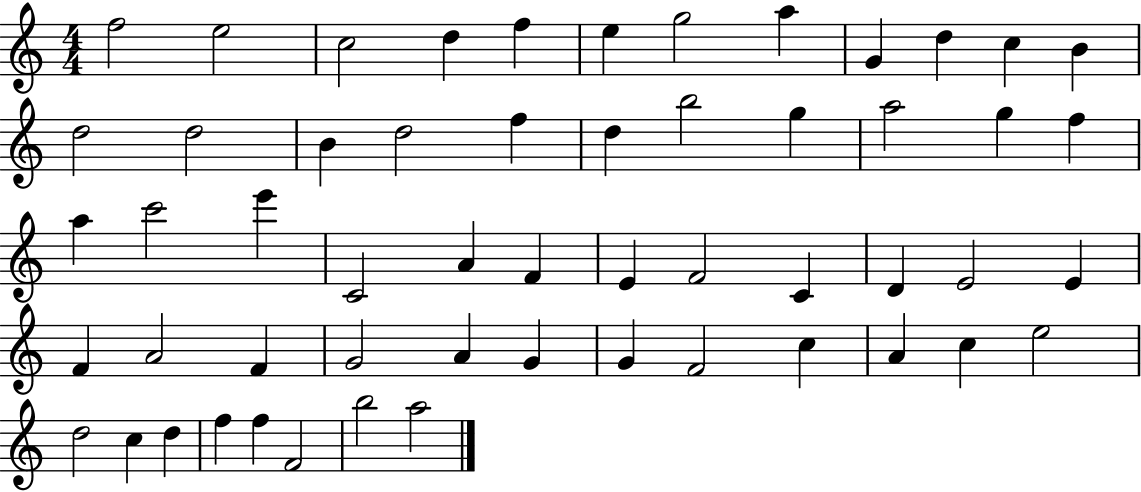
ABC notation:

X:1
T:
M:4/4
L:1/8
K:C
f4 e4 | c4 d2 f2 | e2 g4 a2 | G2 d2 c2 B2 |
d4 d4 | B2 d4 f2 | d2 b4 g2 | a4 g2 f2 |
a2 c'4 e'2 | C4 A2 F2 | E2 F4 C2 | D2 E4 E2 |
F2 A4 F2 | G4 A2 G2 | G2 F4 c2 | A2 c2 e4 |
d4 c2 d2 | f2 f2 F4 | b4 a4 |]